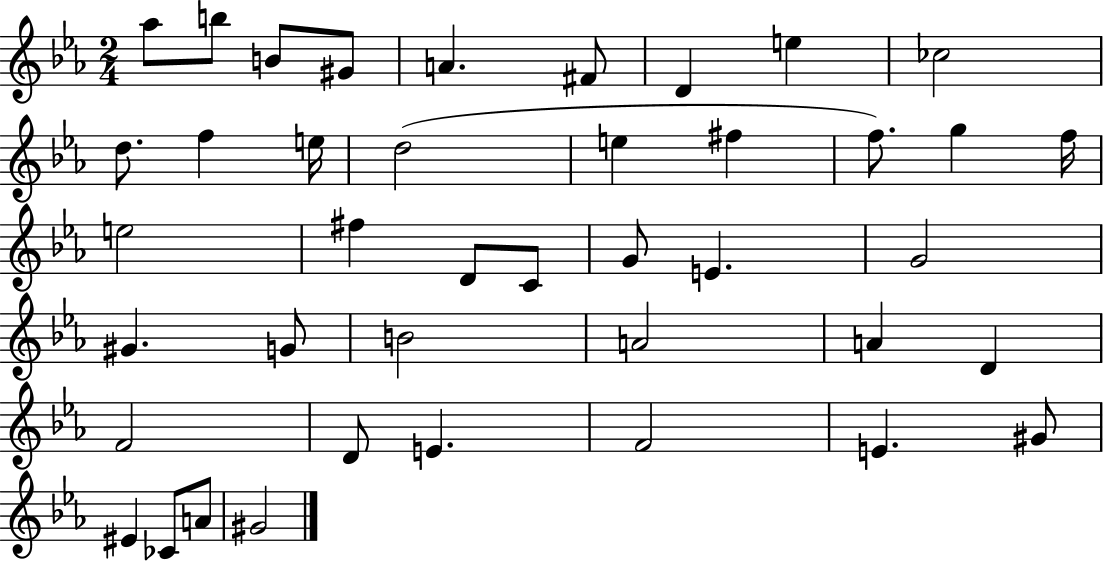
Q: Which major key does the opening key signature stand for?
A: Eb major